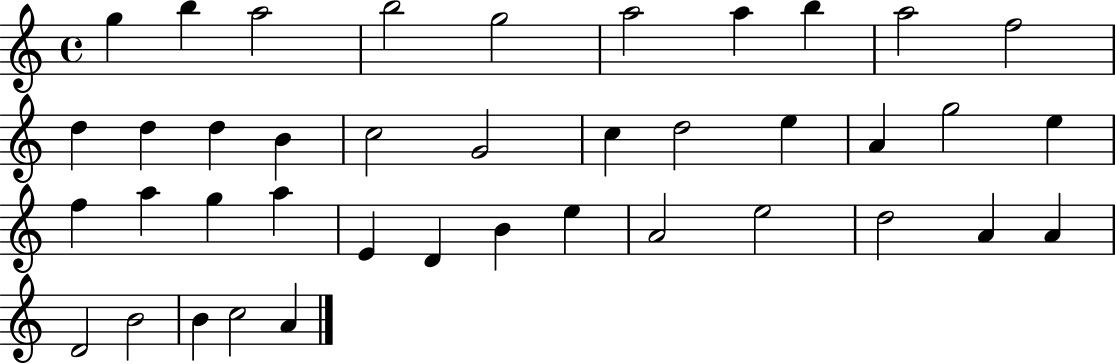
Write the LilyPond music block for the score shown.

{
  \clef treble
  \time 4/4
  \defaultTimeSignature
  \key c \major
  g''4 b''4 a''2 | b''2 g''2 | a''2 a''4 b''4 | a''2 f''2 | \break d''4 d''4 d''4 b'4 | c''2 g'2 | c''4 d''2 e''4 | a'4 g''2 e''4 | \break f''4 a''4 g''4 a''4 | e'4 d'4 b'4 e''4 | a'2 e''2 | d''2 a'4 a'4 | \break d'2 b'2 | b'4 c''2 a'4 | \bar "|."
}